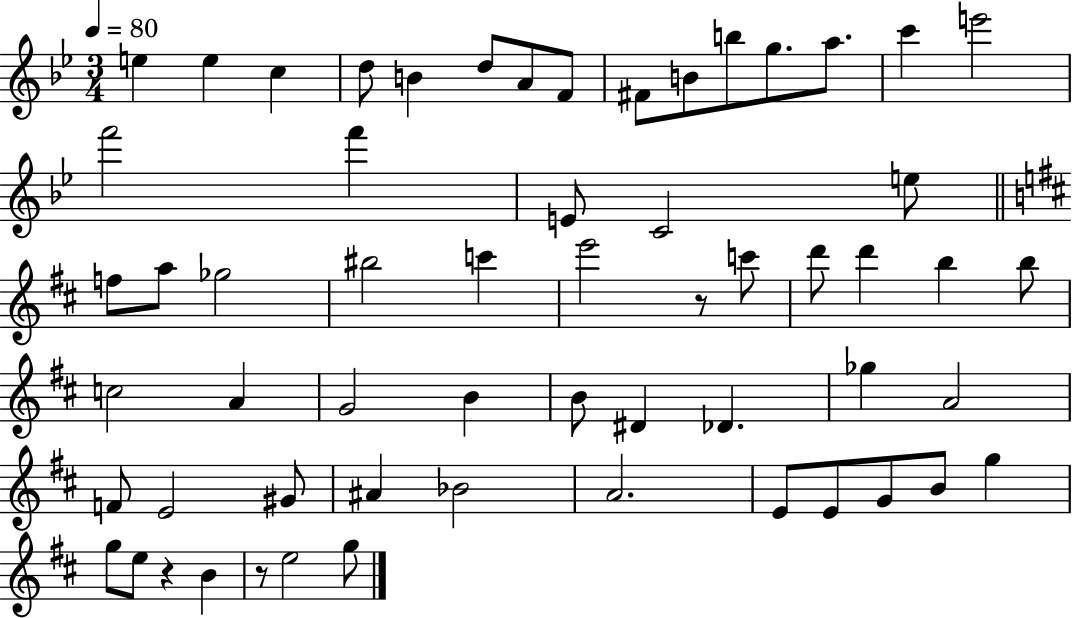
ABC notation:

X:1
T:
M:3/4
L:1/8
Q:1/4=80
K:Bb
=e2 =e2 c2 | d =B2 d A F | ^F =B =b g3/2 a3/2 | c'2 =e'4 |
f'4 f'2 | =E C4 =e ||
K:D
=f a _g4 | ^b4 =c'2 | e'4 z =c' | d' d'2 b2 b |
=c4 A2 | G4 B2 | B ^D2 _D3 | _g2 A4 |
=F E4 ^G | ^A2 _B4 | A6 | E E G B g2 |
g e z2 B2 | z e4 g |]